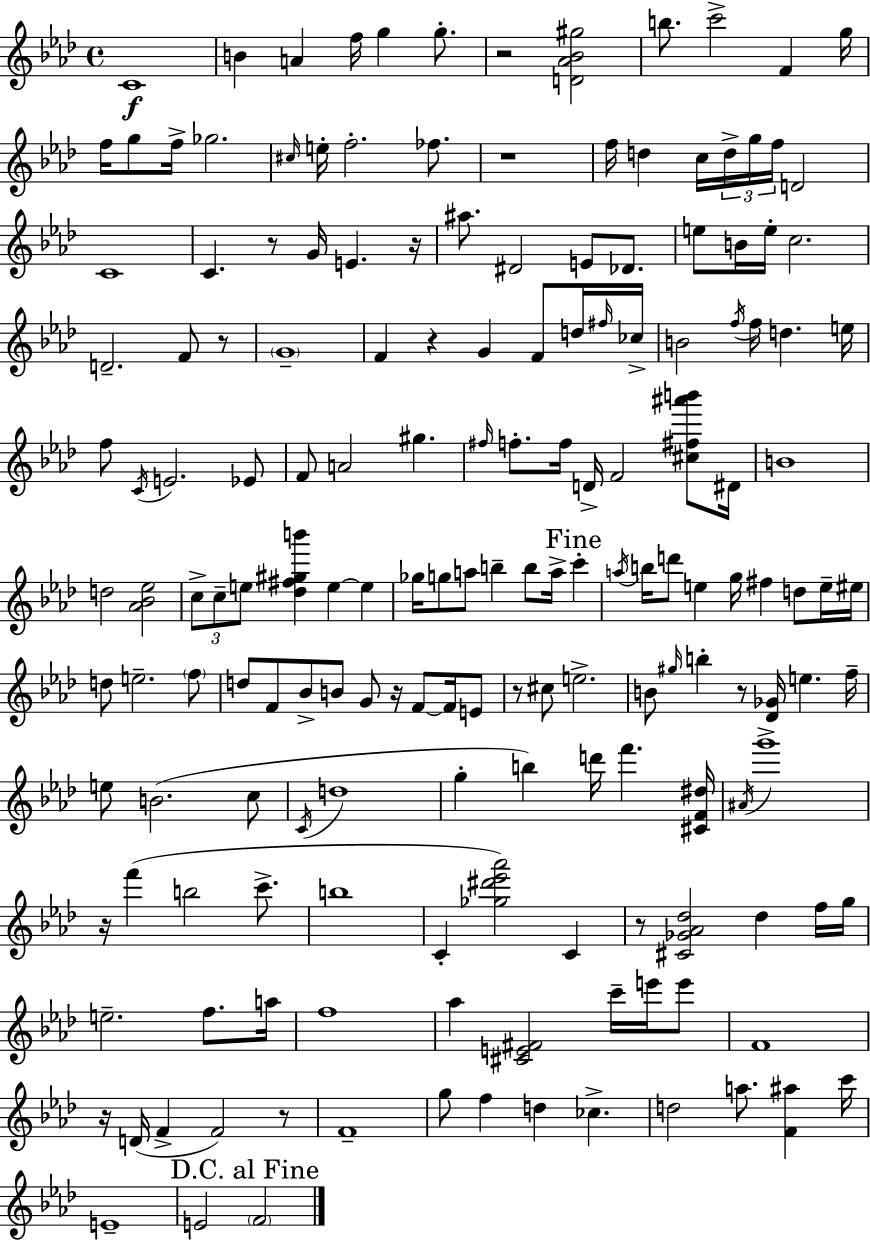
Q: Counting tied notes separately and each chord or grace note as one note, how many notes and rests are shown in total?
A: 171